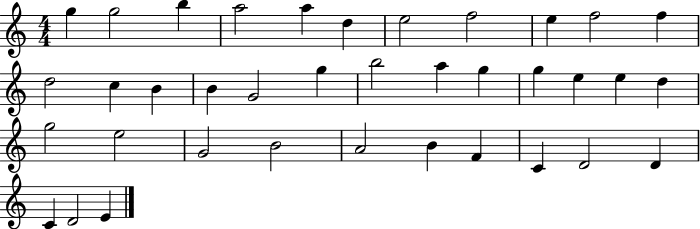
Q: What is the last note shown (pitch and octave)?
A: E4